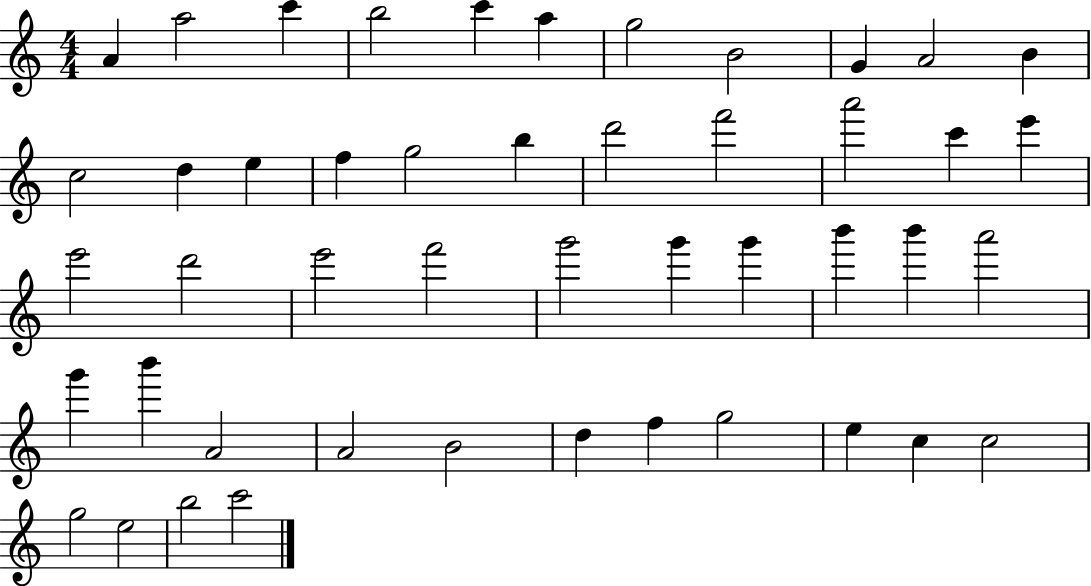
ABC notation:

X:1
T:
M:4/4
L:1/8
K:C
A2 a4 c'2 | b4 c'2 a2 | g4 B4 | G2 A4 B2 |
c4 d2 e2 | f2 g4 b2 | d'4 f'4 | a'4 c'2 e'2 |
e'4 d'4 | e'4 f'4 | g'4 g'2 g'2 | b'2 b'2 a'4 |
g'2 b'2 A4 | A4 B4 | d2 f2 g4 | e2 c2 c4 |
g4 e4 | b4 c'4 |]